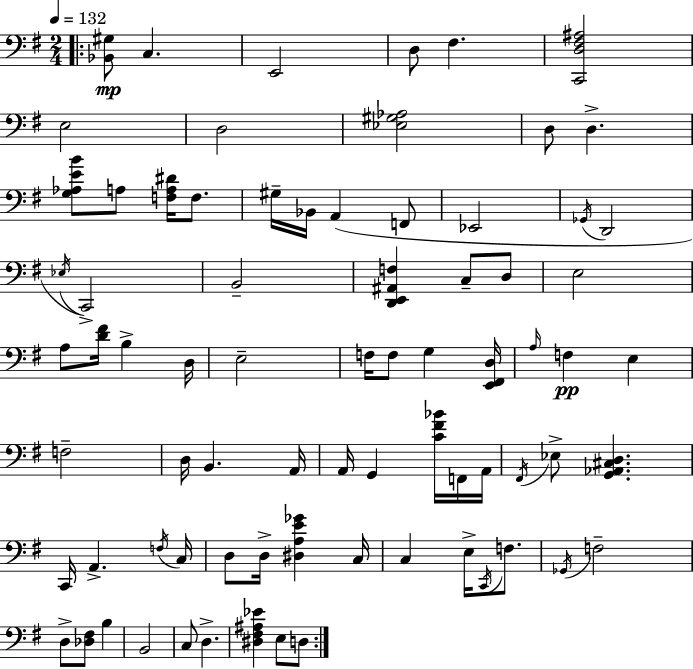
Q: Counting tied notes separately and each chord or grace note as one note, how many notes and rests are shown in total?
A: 76